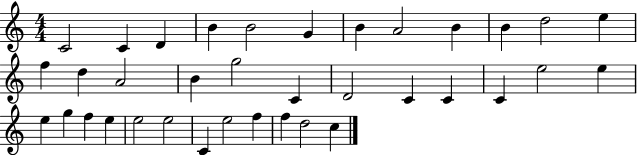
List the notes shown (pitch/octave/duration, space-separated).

C4/h C4/q D4/q B4/q B4/h G4/q B4/q A4/h B4/q B4/q D5/h E5/q F5/q D5/q A4/h B4/q G5/h C4/q D4/h C4/q C4/q C4/q E5/h E5/q E5/q G5/q F5/q E5/q E5/h E5/h C4/q E5/h F5/q F5/q D5/h C5/q